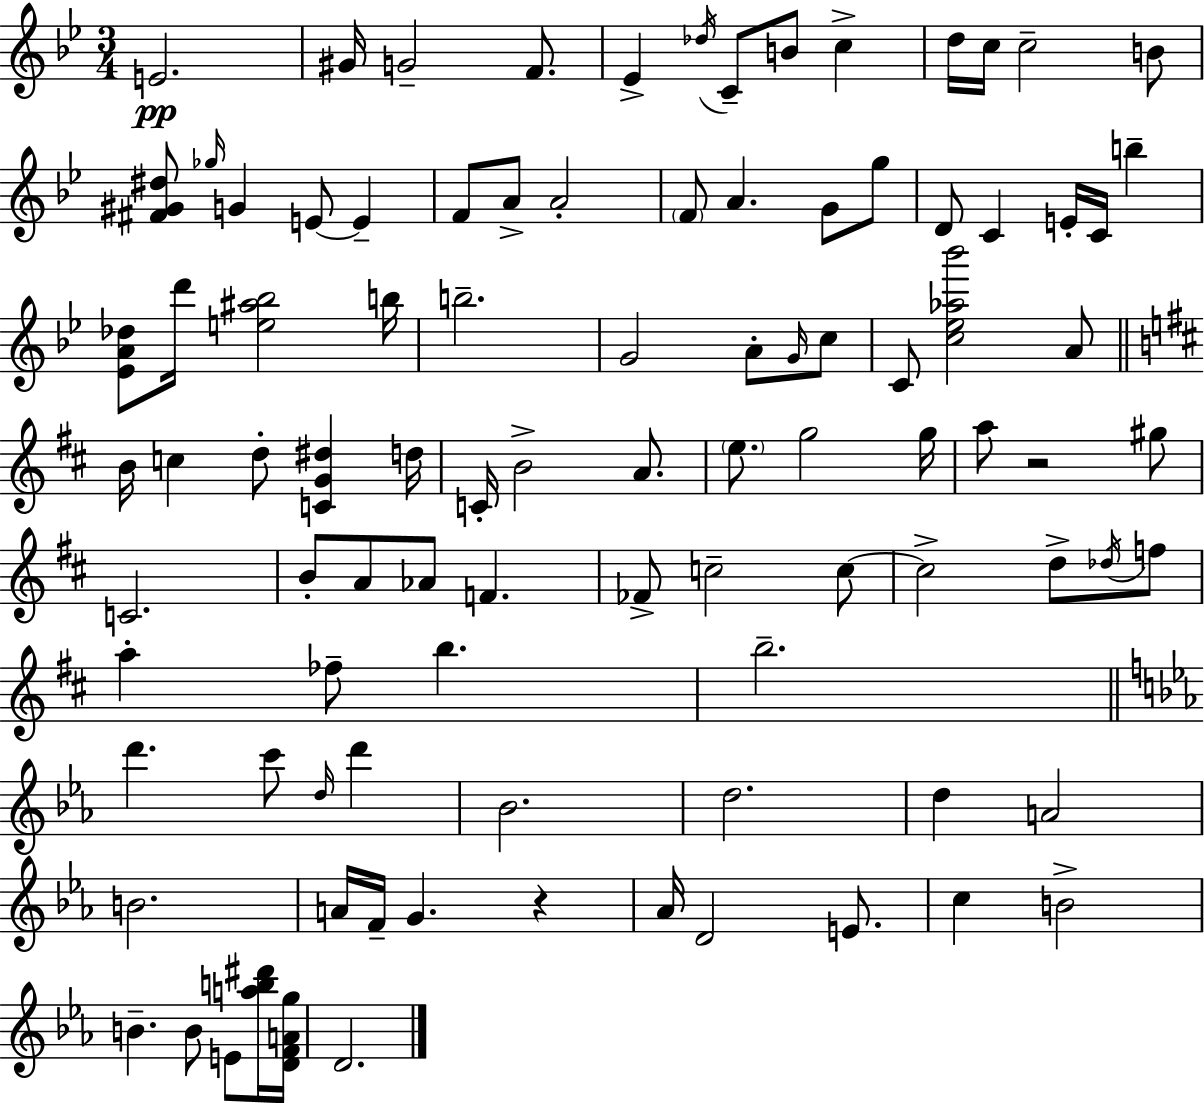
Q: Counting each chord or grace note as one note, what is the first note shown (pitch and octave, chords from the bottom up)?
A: E4